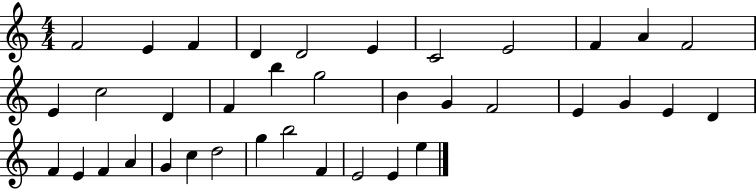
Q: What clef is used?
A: treble